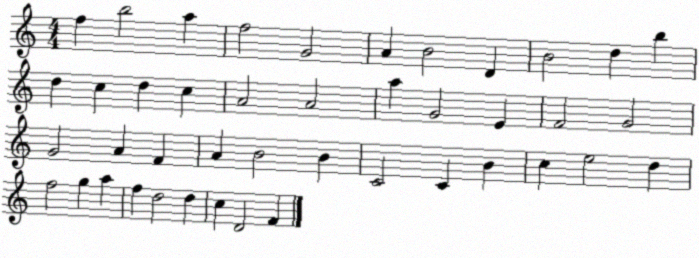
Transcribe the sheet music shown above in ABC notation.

X:1
T:
M:4/4
L:1/8
K:C
f2 b4 a2 | f4 G4 | A2 B4 D2 | B4 d2 b2 |
d2 c2 d2 c2 | A4 A4 | a2 G4 E2 | F4 G4 |
G4 A2 F2 | A2 B4 B2 | C4 C2 B2 | c2 e4 d2 |
f4 g2 a2 | f2 d4 d2 | c2 D4 F2 |]